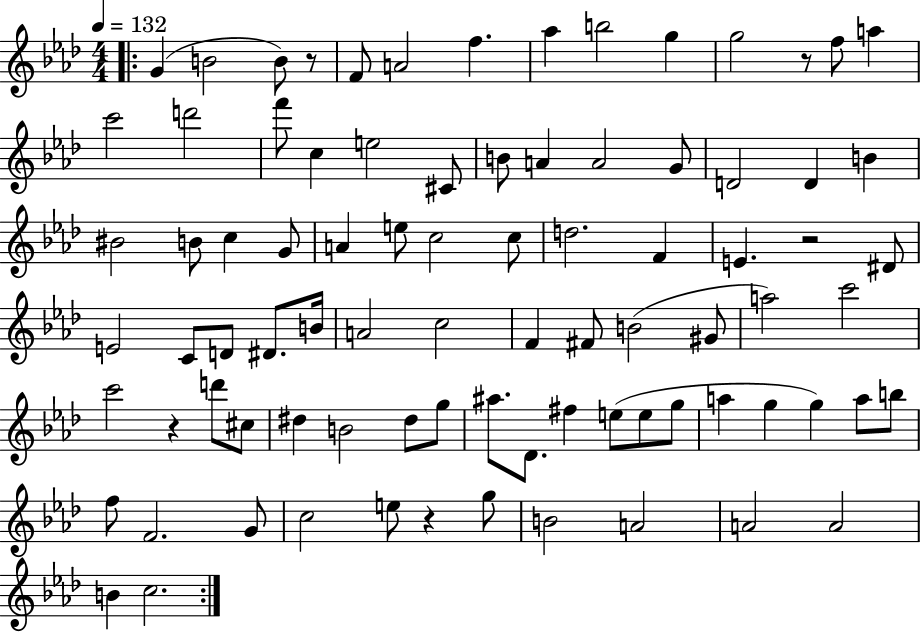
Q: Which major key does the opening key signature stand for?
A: Ab major